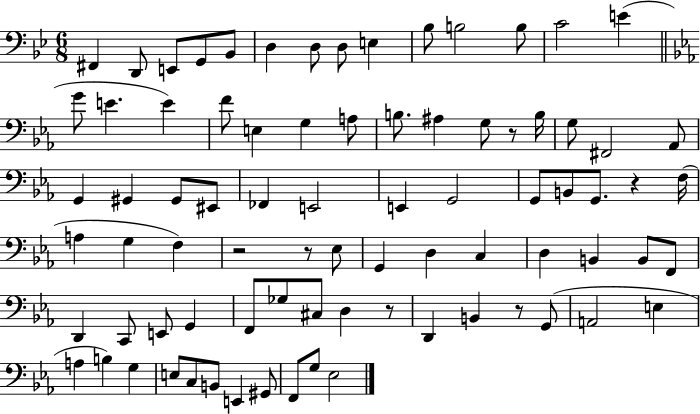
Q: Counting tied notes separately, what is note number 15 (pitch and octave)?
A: G4